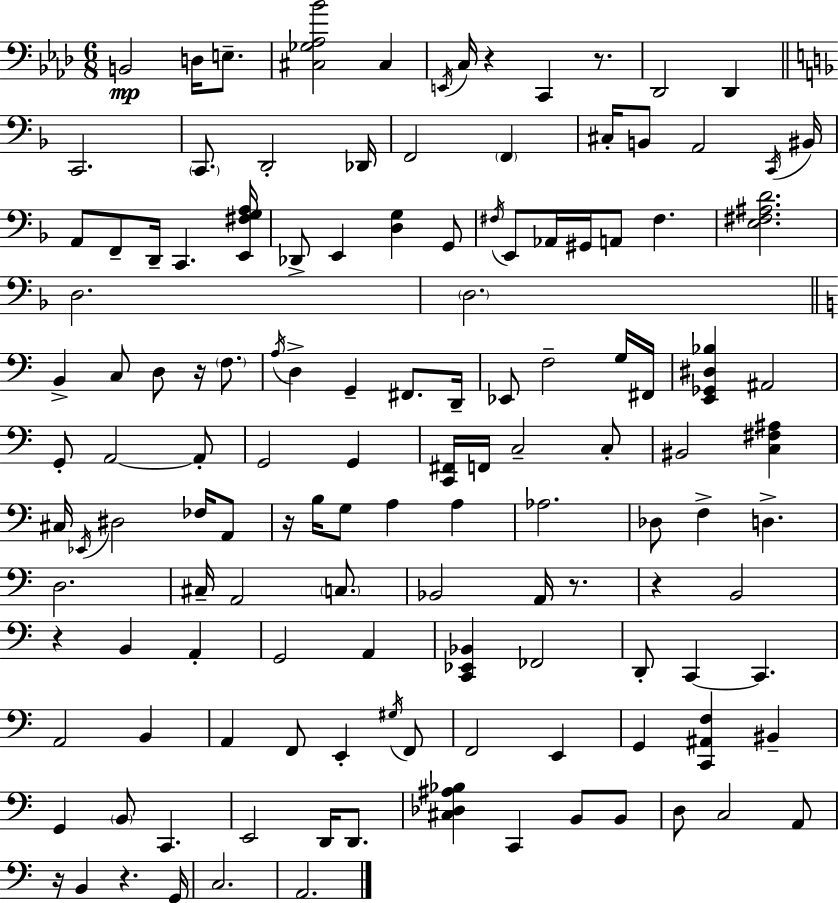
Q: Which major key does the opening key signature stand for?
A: Ab major